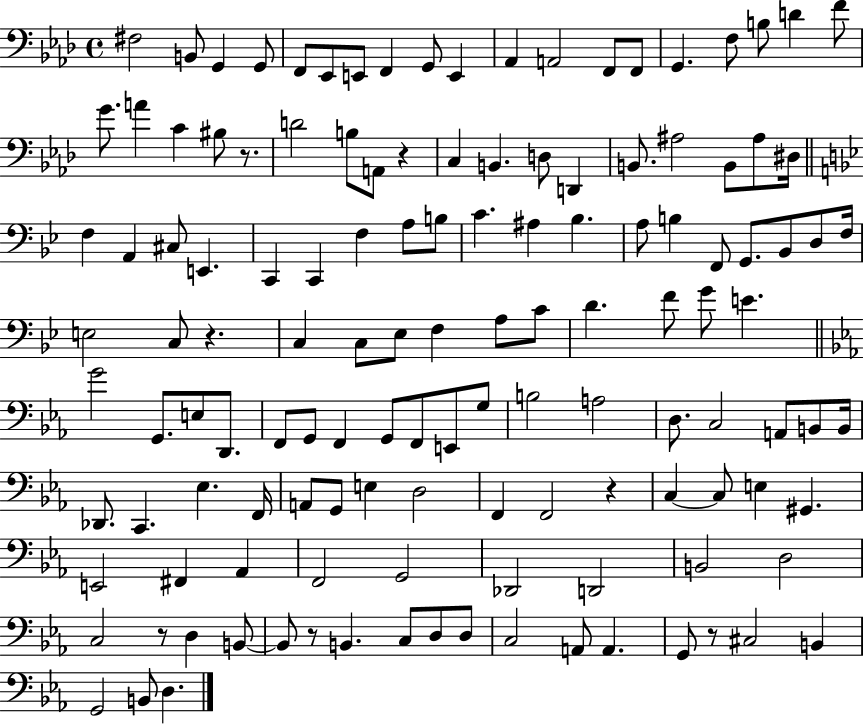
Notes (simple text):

F#3/h B2/e G2/q G2/e F2/e Eb2/e E2/e F2/q G2/e E2/q Ab2/q A2/h F2/e F2/e G2/q. F3/e B3/e D4/q F4/e G4/e. A4/q C4/q B#3/e R/e. D4/h B3/e A2/e R/q C3/q B2/q. D3/e D2/q B2/e. A#3/h B2/e A#3/e D#3/s F3/q A2/q C#3/e E2/q. C2/q C2/q F3/q A3/e B3/e C4/q. A#3/q Bb3/q. A3/e B3/q F2/e G2/e. Bb2/e D3/e F3/s E3/h C3/e R/q. C3/q C3/e Eb3/e F3/q A3/e C4/e D4/q. F4/e G4/e E4/q. G4/h G2/e. E3/e D2/e. F2/e G2/e F2/q G2/e F2/e E2/e G3/e B3/h A3/h D3/e. C3/h A2/e B2/e B2/s Db2/e. C2/q. Eb3/q. F2/s A2/e G2/e E3/q D3/h F2/q F2/h R/q C3/q C3/e E3/q G#2/q. E2/h F#2/q Ab2/q F2/h G2/h Db2/h D2/h B2/h D3/h C3/h R/e D3/q B2/e B2/e R/e B2/q. C3/e D3/e D3/e C3/h A2/e A2/q. G2/e R/e C#3/h B2/q G2/h B2/e D3/q.